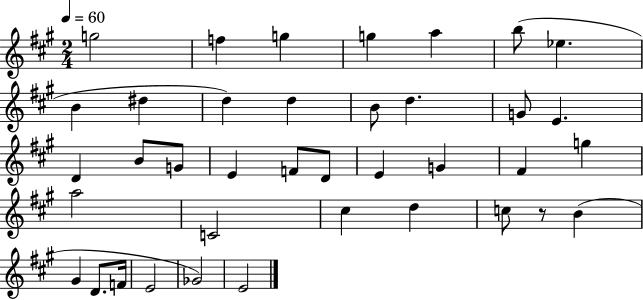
G5/h F5/q G5/q G5/q A5/q B5/e Eb5/q. B4/q D#5/q D5/q D5/q B4/e D5/q. G4/e E4/q. D4/q B4/e G4/e E4/q F4/e D4/e E4/q G4/q F#4/q G5/q A5/h C4/h C#5/q D5/q C5/e R/e B4/q G#4/q D4/e. F4/s E4/h Gb4/h E4/h